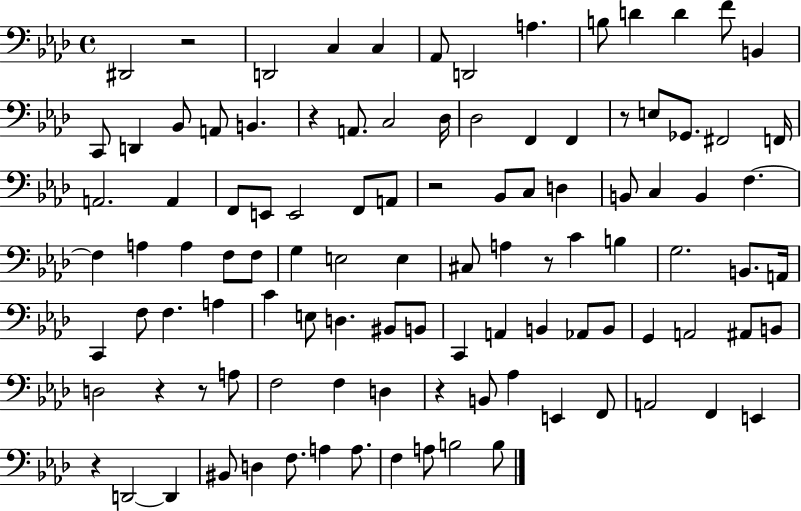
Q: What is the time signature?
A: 4/4